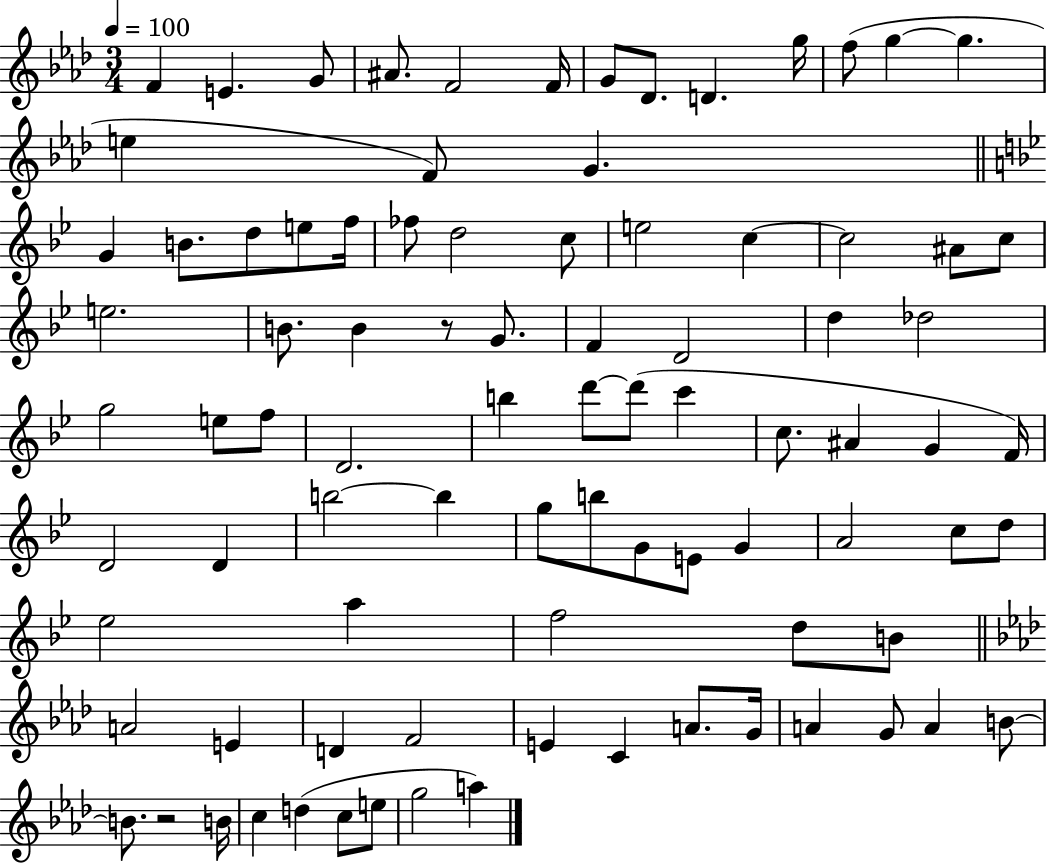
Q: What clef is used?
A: treble